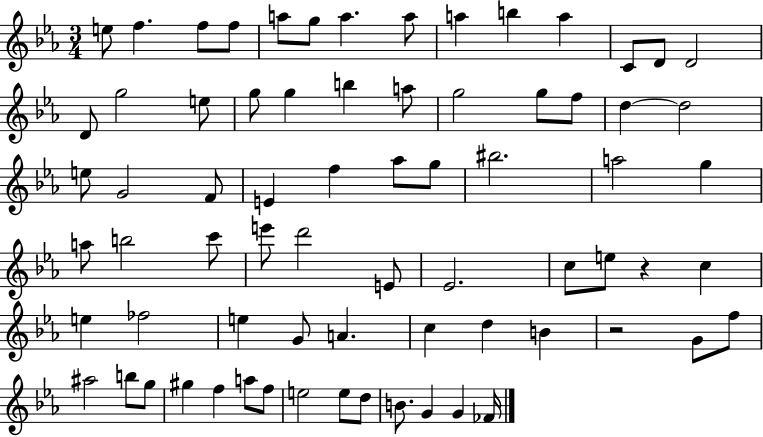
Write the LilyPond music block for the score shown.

{
  \clef treble
  \numericTimeSignature
  \time 3/4
  \key ees \major
  e''8 f''4. f''8 f''8 | a''8 g''8 a''4. a''8 | a''4 b''4 a''4 | c'8 d'8 d'2 | \break d'8 g''2 e''8 | g''8 g''4 b''4 a''8 | g''2 g''8 f''8 | d''4~ d''2 | \break e''8 g'2 f'8 | e'4 f''4 aes''8 g''8 | bis''2. | a''2 g''4 | \break a''8 b''2 c'''8 | e'''8 d'''2 e'8 | ees'2. | c''8 e''8 r4 c''4 | \break e''4 fes''2 | e''4 g'8 a'4. | c''4 d''4 b'4 | r2 g'8 f''8 | \break ais''2 b''8 g''8 | gis''4 f''4 a''8 f''8 | e''2 e''8 d''8 | b'8. g'4 g'4 fes'16 | \break \bar "|."
}